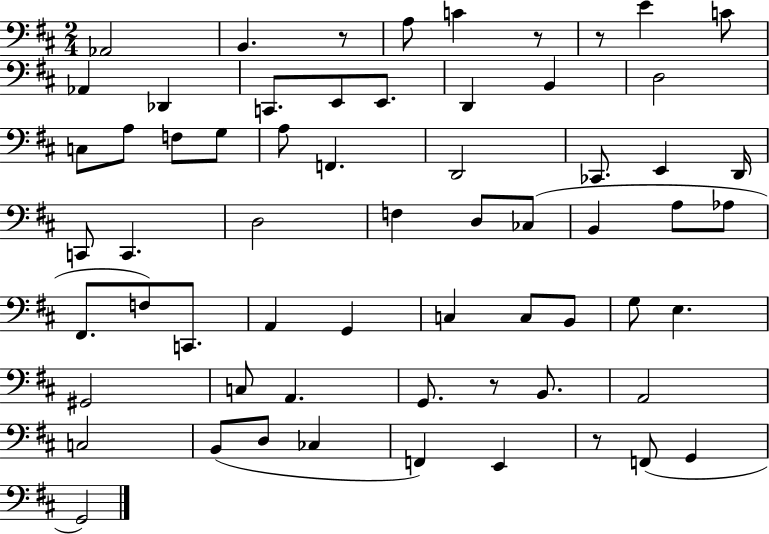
{
  \clef bass
  \numericTimeSignature
  \time 2/4
  \key d \major
  aes,2 | b,4. r8 | a8 c'4 r8 | r8 e'4 c'8 | \break aes,4 des,4 | c,8. e,8 e,8. | d,4 b,4 | d2 | \break c8 a8 f8 g8 | a8 f,4. | d,2 | ces,8. e,4 d,16 | \break c,8 c,4. | d2 | f4 d8 ces8( | b,4 a8 aes8 | \break fis,8. f8) c,8. | a,4 g,4 | c4 c8 b,8 | g8 e4. | \break gis,2 | c8 a,4. | g,8. r8 b,8. | a,2 | \break c2 | b,8( d8 ces4 | f,4) e,4 | r8 f,8( g,4 | \break g,2) | \bar "|."
}